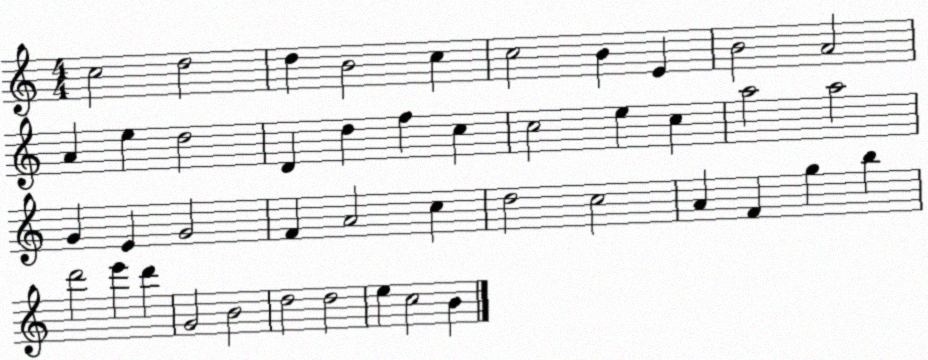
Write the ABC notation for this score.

X:1
T:
M:4/4
L:1/8
K:C
c4 d4 | d2 B4 c2 | c4 B2 E2 | B4 A4 |
A2 e2 d4 | D2 d2 f2 c2 | c4 e2 c2 | a4 a4 |
G2 E2 G4 | F2 A4 c2 | d4 c4 | A2 F2 g2 b2 |
d'4 e'2 d'2 | G4 B4 | d4 d4 | e2 c4 B2 |]